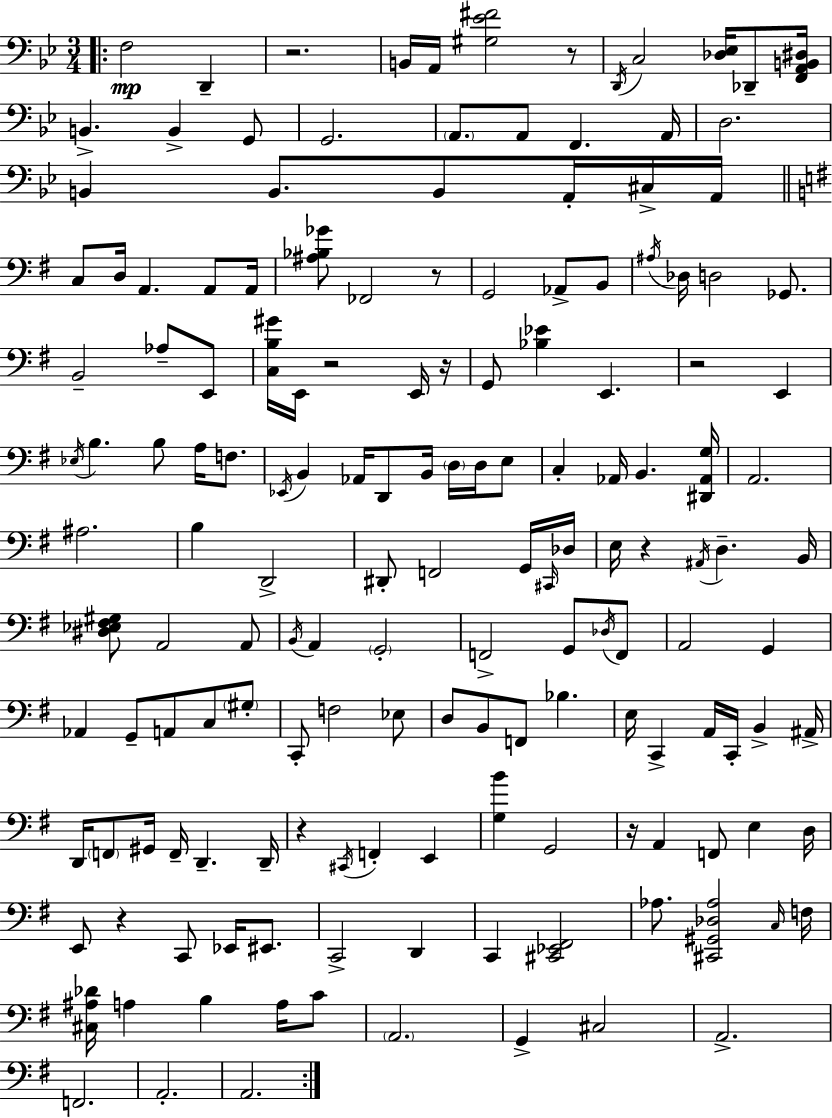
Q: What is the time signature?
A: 3/4